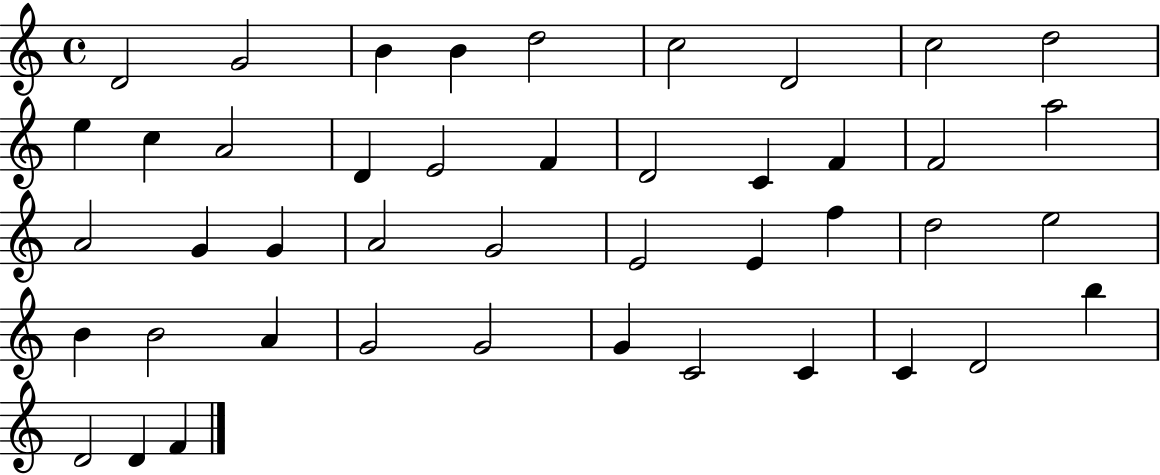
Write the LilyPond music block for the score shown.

{
  \clef treble
  \time 4/4
  \defaultTimeSignature
  \key c \major
  d'2 g'2 | b'4 b'4 d''2 | c''2 d'2 | c''2 d''2 | \break e''4 c''4 a'2 | d'4 e'2 f'4 | d'2 c'4 f'4 | f'2 a''2 | \break a'2 g'4 g'4 | a'2 g'2 | e'2 e'4 f''4 | d''2 e''2 | \break b'4 b'2 a'4 | g'2 g'2 | g'4 c'2 c'4 | c'4 d'2 b''4 | \break d'2 d'4 f'4 | \bar "|."
}